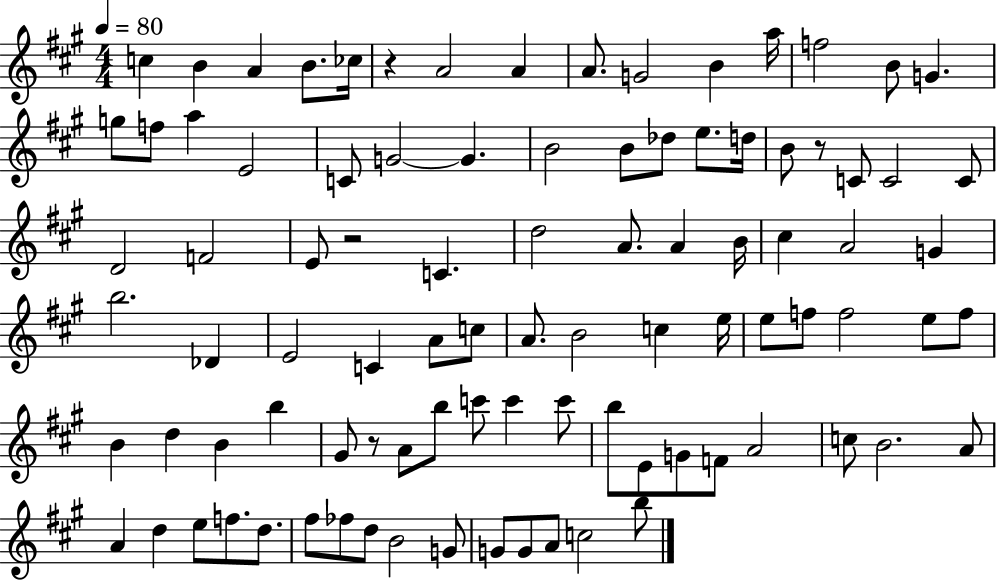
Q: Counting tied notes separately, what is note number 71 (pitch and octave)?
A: A4